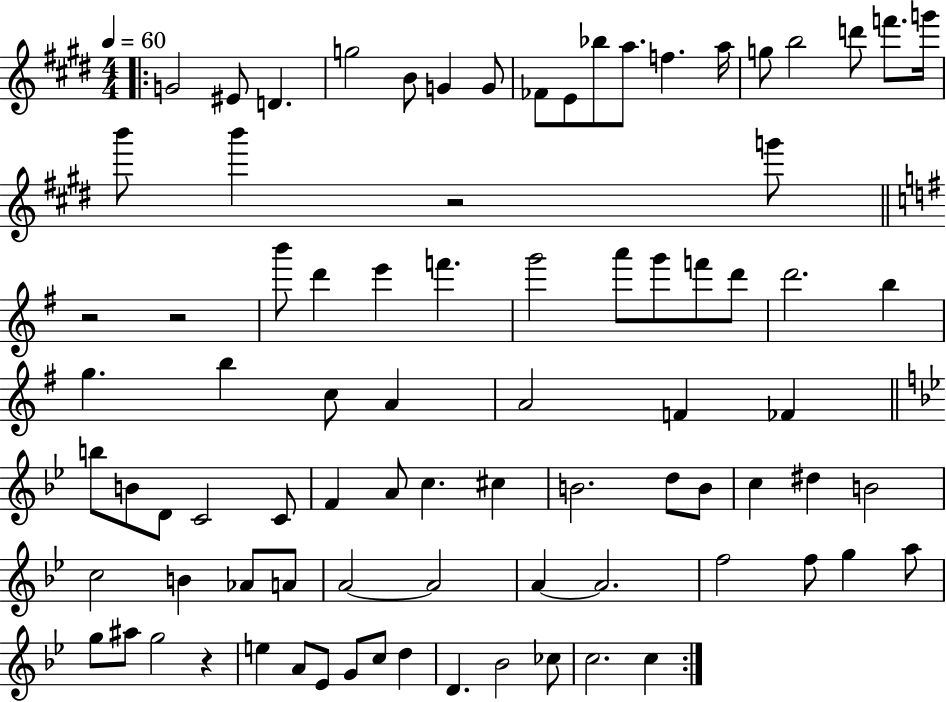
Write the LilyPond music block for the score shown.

{
  \clef treble
  \numericTimeSignature
  \time 4/4
  \key e \major
  \tempo 4 = 60
  \repeat volta 2 { \bar ".|:" g'2 eis'8 d'4. | g''2 b'8 g'4 g'8 | fes'8 e'8 bes''8 a''8. f''4. a''16 | g''8 b''2 d'''8 f'''8. g'''16 | \break b'''8 b'''4 r2 g'''8 | \bar "||" \break \key g \major r2 r2 | b'''8 d'''4 e'''4 f'''4. | g'''2 a'''8 g'''8 f'''8 d'''8 | d'''2. b''4 | \break g''4. b''4 c''8 a'4 | a'2 f'4 fes'4 | \bar "||" \break \key g \minor b''8 b'8 d'8 c'2 c'8 | f'4 a'8 c''4. cis''4 | b'2. d''8 b'8 | c''4 dis''4 b'2 | \break c''2 b'4 aes'8 a'8 | a'2~ a'2 | a'4~ a'2. | f''2 f''8 g''4 a''8 | \break g''8 ais''8 g''2 r4 | e''4 a'8 ees'8 g'8 c''8 d''4 | d'4. bes'2 ces''8 | c''2. c''4 | \break }
}